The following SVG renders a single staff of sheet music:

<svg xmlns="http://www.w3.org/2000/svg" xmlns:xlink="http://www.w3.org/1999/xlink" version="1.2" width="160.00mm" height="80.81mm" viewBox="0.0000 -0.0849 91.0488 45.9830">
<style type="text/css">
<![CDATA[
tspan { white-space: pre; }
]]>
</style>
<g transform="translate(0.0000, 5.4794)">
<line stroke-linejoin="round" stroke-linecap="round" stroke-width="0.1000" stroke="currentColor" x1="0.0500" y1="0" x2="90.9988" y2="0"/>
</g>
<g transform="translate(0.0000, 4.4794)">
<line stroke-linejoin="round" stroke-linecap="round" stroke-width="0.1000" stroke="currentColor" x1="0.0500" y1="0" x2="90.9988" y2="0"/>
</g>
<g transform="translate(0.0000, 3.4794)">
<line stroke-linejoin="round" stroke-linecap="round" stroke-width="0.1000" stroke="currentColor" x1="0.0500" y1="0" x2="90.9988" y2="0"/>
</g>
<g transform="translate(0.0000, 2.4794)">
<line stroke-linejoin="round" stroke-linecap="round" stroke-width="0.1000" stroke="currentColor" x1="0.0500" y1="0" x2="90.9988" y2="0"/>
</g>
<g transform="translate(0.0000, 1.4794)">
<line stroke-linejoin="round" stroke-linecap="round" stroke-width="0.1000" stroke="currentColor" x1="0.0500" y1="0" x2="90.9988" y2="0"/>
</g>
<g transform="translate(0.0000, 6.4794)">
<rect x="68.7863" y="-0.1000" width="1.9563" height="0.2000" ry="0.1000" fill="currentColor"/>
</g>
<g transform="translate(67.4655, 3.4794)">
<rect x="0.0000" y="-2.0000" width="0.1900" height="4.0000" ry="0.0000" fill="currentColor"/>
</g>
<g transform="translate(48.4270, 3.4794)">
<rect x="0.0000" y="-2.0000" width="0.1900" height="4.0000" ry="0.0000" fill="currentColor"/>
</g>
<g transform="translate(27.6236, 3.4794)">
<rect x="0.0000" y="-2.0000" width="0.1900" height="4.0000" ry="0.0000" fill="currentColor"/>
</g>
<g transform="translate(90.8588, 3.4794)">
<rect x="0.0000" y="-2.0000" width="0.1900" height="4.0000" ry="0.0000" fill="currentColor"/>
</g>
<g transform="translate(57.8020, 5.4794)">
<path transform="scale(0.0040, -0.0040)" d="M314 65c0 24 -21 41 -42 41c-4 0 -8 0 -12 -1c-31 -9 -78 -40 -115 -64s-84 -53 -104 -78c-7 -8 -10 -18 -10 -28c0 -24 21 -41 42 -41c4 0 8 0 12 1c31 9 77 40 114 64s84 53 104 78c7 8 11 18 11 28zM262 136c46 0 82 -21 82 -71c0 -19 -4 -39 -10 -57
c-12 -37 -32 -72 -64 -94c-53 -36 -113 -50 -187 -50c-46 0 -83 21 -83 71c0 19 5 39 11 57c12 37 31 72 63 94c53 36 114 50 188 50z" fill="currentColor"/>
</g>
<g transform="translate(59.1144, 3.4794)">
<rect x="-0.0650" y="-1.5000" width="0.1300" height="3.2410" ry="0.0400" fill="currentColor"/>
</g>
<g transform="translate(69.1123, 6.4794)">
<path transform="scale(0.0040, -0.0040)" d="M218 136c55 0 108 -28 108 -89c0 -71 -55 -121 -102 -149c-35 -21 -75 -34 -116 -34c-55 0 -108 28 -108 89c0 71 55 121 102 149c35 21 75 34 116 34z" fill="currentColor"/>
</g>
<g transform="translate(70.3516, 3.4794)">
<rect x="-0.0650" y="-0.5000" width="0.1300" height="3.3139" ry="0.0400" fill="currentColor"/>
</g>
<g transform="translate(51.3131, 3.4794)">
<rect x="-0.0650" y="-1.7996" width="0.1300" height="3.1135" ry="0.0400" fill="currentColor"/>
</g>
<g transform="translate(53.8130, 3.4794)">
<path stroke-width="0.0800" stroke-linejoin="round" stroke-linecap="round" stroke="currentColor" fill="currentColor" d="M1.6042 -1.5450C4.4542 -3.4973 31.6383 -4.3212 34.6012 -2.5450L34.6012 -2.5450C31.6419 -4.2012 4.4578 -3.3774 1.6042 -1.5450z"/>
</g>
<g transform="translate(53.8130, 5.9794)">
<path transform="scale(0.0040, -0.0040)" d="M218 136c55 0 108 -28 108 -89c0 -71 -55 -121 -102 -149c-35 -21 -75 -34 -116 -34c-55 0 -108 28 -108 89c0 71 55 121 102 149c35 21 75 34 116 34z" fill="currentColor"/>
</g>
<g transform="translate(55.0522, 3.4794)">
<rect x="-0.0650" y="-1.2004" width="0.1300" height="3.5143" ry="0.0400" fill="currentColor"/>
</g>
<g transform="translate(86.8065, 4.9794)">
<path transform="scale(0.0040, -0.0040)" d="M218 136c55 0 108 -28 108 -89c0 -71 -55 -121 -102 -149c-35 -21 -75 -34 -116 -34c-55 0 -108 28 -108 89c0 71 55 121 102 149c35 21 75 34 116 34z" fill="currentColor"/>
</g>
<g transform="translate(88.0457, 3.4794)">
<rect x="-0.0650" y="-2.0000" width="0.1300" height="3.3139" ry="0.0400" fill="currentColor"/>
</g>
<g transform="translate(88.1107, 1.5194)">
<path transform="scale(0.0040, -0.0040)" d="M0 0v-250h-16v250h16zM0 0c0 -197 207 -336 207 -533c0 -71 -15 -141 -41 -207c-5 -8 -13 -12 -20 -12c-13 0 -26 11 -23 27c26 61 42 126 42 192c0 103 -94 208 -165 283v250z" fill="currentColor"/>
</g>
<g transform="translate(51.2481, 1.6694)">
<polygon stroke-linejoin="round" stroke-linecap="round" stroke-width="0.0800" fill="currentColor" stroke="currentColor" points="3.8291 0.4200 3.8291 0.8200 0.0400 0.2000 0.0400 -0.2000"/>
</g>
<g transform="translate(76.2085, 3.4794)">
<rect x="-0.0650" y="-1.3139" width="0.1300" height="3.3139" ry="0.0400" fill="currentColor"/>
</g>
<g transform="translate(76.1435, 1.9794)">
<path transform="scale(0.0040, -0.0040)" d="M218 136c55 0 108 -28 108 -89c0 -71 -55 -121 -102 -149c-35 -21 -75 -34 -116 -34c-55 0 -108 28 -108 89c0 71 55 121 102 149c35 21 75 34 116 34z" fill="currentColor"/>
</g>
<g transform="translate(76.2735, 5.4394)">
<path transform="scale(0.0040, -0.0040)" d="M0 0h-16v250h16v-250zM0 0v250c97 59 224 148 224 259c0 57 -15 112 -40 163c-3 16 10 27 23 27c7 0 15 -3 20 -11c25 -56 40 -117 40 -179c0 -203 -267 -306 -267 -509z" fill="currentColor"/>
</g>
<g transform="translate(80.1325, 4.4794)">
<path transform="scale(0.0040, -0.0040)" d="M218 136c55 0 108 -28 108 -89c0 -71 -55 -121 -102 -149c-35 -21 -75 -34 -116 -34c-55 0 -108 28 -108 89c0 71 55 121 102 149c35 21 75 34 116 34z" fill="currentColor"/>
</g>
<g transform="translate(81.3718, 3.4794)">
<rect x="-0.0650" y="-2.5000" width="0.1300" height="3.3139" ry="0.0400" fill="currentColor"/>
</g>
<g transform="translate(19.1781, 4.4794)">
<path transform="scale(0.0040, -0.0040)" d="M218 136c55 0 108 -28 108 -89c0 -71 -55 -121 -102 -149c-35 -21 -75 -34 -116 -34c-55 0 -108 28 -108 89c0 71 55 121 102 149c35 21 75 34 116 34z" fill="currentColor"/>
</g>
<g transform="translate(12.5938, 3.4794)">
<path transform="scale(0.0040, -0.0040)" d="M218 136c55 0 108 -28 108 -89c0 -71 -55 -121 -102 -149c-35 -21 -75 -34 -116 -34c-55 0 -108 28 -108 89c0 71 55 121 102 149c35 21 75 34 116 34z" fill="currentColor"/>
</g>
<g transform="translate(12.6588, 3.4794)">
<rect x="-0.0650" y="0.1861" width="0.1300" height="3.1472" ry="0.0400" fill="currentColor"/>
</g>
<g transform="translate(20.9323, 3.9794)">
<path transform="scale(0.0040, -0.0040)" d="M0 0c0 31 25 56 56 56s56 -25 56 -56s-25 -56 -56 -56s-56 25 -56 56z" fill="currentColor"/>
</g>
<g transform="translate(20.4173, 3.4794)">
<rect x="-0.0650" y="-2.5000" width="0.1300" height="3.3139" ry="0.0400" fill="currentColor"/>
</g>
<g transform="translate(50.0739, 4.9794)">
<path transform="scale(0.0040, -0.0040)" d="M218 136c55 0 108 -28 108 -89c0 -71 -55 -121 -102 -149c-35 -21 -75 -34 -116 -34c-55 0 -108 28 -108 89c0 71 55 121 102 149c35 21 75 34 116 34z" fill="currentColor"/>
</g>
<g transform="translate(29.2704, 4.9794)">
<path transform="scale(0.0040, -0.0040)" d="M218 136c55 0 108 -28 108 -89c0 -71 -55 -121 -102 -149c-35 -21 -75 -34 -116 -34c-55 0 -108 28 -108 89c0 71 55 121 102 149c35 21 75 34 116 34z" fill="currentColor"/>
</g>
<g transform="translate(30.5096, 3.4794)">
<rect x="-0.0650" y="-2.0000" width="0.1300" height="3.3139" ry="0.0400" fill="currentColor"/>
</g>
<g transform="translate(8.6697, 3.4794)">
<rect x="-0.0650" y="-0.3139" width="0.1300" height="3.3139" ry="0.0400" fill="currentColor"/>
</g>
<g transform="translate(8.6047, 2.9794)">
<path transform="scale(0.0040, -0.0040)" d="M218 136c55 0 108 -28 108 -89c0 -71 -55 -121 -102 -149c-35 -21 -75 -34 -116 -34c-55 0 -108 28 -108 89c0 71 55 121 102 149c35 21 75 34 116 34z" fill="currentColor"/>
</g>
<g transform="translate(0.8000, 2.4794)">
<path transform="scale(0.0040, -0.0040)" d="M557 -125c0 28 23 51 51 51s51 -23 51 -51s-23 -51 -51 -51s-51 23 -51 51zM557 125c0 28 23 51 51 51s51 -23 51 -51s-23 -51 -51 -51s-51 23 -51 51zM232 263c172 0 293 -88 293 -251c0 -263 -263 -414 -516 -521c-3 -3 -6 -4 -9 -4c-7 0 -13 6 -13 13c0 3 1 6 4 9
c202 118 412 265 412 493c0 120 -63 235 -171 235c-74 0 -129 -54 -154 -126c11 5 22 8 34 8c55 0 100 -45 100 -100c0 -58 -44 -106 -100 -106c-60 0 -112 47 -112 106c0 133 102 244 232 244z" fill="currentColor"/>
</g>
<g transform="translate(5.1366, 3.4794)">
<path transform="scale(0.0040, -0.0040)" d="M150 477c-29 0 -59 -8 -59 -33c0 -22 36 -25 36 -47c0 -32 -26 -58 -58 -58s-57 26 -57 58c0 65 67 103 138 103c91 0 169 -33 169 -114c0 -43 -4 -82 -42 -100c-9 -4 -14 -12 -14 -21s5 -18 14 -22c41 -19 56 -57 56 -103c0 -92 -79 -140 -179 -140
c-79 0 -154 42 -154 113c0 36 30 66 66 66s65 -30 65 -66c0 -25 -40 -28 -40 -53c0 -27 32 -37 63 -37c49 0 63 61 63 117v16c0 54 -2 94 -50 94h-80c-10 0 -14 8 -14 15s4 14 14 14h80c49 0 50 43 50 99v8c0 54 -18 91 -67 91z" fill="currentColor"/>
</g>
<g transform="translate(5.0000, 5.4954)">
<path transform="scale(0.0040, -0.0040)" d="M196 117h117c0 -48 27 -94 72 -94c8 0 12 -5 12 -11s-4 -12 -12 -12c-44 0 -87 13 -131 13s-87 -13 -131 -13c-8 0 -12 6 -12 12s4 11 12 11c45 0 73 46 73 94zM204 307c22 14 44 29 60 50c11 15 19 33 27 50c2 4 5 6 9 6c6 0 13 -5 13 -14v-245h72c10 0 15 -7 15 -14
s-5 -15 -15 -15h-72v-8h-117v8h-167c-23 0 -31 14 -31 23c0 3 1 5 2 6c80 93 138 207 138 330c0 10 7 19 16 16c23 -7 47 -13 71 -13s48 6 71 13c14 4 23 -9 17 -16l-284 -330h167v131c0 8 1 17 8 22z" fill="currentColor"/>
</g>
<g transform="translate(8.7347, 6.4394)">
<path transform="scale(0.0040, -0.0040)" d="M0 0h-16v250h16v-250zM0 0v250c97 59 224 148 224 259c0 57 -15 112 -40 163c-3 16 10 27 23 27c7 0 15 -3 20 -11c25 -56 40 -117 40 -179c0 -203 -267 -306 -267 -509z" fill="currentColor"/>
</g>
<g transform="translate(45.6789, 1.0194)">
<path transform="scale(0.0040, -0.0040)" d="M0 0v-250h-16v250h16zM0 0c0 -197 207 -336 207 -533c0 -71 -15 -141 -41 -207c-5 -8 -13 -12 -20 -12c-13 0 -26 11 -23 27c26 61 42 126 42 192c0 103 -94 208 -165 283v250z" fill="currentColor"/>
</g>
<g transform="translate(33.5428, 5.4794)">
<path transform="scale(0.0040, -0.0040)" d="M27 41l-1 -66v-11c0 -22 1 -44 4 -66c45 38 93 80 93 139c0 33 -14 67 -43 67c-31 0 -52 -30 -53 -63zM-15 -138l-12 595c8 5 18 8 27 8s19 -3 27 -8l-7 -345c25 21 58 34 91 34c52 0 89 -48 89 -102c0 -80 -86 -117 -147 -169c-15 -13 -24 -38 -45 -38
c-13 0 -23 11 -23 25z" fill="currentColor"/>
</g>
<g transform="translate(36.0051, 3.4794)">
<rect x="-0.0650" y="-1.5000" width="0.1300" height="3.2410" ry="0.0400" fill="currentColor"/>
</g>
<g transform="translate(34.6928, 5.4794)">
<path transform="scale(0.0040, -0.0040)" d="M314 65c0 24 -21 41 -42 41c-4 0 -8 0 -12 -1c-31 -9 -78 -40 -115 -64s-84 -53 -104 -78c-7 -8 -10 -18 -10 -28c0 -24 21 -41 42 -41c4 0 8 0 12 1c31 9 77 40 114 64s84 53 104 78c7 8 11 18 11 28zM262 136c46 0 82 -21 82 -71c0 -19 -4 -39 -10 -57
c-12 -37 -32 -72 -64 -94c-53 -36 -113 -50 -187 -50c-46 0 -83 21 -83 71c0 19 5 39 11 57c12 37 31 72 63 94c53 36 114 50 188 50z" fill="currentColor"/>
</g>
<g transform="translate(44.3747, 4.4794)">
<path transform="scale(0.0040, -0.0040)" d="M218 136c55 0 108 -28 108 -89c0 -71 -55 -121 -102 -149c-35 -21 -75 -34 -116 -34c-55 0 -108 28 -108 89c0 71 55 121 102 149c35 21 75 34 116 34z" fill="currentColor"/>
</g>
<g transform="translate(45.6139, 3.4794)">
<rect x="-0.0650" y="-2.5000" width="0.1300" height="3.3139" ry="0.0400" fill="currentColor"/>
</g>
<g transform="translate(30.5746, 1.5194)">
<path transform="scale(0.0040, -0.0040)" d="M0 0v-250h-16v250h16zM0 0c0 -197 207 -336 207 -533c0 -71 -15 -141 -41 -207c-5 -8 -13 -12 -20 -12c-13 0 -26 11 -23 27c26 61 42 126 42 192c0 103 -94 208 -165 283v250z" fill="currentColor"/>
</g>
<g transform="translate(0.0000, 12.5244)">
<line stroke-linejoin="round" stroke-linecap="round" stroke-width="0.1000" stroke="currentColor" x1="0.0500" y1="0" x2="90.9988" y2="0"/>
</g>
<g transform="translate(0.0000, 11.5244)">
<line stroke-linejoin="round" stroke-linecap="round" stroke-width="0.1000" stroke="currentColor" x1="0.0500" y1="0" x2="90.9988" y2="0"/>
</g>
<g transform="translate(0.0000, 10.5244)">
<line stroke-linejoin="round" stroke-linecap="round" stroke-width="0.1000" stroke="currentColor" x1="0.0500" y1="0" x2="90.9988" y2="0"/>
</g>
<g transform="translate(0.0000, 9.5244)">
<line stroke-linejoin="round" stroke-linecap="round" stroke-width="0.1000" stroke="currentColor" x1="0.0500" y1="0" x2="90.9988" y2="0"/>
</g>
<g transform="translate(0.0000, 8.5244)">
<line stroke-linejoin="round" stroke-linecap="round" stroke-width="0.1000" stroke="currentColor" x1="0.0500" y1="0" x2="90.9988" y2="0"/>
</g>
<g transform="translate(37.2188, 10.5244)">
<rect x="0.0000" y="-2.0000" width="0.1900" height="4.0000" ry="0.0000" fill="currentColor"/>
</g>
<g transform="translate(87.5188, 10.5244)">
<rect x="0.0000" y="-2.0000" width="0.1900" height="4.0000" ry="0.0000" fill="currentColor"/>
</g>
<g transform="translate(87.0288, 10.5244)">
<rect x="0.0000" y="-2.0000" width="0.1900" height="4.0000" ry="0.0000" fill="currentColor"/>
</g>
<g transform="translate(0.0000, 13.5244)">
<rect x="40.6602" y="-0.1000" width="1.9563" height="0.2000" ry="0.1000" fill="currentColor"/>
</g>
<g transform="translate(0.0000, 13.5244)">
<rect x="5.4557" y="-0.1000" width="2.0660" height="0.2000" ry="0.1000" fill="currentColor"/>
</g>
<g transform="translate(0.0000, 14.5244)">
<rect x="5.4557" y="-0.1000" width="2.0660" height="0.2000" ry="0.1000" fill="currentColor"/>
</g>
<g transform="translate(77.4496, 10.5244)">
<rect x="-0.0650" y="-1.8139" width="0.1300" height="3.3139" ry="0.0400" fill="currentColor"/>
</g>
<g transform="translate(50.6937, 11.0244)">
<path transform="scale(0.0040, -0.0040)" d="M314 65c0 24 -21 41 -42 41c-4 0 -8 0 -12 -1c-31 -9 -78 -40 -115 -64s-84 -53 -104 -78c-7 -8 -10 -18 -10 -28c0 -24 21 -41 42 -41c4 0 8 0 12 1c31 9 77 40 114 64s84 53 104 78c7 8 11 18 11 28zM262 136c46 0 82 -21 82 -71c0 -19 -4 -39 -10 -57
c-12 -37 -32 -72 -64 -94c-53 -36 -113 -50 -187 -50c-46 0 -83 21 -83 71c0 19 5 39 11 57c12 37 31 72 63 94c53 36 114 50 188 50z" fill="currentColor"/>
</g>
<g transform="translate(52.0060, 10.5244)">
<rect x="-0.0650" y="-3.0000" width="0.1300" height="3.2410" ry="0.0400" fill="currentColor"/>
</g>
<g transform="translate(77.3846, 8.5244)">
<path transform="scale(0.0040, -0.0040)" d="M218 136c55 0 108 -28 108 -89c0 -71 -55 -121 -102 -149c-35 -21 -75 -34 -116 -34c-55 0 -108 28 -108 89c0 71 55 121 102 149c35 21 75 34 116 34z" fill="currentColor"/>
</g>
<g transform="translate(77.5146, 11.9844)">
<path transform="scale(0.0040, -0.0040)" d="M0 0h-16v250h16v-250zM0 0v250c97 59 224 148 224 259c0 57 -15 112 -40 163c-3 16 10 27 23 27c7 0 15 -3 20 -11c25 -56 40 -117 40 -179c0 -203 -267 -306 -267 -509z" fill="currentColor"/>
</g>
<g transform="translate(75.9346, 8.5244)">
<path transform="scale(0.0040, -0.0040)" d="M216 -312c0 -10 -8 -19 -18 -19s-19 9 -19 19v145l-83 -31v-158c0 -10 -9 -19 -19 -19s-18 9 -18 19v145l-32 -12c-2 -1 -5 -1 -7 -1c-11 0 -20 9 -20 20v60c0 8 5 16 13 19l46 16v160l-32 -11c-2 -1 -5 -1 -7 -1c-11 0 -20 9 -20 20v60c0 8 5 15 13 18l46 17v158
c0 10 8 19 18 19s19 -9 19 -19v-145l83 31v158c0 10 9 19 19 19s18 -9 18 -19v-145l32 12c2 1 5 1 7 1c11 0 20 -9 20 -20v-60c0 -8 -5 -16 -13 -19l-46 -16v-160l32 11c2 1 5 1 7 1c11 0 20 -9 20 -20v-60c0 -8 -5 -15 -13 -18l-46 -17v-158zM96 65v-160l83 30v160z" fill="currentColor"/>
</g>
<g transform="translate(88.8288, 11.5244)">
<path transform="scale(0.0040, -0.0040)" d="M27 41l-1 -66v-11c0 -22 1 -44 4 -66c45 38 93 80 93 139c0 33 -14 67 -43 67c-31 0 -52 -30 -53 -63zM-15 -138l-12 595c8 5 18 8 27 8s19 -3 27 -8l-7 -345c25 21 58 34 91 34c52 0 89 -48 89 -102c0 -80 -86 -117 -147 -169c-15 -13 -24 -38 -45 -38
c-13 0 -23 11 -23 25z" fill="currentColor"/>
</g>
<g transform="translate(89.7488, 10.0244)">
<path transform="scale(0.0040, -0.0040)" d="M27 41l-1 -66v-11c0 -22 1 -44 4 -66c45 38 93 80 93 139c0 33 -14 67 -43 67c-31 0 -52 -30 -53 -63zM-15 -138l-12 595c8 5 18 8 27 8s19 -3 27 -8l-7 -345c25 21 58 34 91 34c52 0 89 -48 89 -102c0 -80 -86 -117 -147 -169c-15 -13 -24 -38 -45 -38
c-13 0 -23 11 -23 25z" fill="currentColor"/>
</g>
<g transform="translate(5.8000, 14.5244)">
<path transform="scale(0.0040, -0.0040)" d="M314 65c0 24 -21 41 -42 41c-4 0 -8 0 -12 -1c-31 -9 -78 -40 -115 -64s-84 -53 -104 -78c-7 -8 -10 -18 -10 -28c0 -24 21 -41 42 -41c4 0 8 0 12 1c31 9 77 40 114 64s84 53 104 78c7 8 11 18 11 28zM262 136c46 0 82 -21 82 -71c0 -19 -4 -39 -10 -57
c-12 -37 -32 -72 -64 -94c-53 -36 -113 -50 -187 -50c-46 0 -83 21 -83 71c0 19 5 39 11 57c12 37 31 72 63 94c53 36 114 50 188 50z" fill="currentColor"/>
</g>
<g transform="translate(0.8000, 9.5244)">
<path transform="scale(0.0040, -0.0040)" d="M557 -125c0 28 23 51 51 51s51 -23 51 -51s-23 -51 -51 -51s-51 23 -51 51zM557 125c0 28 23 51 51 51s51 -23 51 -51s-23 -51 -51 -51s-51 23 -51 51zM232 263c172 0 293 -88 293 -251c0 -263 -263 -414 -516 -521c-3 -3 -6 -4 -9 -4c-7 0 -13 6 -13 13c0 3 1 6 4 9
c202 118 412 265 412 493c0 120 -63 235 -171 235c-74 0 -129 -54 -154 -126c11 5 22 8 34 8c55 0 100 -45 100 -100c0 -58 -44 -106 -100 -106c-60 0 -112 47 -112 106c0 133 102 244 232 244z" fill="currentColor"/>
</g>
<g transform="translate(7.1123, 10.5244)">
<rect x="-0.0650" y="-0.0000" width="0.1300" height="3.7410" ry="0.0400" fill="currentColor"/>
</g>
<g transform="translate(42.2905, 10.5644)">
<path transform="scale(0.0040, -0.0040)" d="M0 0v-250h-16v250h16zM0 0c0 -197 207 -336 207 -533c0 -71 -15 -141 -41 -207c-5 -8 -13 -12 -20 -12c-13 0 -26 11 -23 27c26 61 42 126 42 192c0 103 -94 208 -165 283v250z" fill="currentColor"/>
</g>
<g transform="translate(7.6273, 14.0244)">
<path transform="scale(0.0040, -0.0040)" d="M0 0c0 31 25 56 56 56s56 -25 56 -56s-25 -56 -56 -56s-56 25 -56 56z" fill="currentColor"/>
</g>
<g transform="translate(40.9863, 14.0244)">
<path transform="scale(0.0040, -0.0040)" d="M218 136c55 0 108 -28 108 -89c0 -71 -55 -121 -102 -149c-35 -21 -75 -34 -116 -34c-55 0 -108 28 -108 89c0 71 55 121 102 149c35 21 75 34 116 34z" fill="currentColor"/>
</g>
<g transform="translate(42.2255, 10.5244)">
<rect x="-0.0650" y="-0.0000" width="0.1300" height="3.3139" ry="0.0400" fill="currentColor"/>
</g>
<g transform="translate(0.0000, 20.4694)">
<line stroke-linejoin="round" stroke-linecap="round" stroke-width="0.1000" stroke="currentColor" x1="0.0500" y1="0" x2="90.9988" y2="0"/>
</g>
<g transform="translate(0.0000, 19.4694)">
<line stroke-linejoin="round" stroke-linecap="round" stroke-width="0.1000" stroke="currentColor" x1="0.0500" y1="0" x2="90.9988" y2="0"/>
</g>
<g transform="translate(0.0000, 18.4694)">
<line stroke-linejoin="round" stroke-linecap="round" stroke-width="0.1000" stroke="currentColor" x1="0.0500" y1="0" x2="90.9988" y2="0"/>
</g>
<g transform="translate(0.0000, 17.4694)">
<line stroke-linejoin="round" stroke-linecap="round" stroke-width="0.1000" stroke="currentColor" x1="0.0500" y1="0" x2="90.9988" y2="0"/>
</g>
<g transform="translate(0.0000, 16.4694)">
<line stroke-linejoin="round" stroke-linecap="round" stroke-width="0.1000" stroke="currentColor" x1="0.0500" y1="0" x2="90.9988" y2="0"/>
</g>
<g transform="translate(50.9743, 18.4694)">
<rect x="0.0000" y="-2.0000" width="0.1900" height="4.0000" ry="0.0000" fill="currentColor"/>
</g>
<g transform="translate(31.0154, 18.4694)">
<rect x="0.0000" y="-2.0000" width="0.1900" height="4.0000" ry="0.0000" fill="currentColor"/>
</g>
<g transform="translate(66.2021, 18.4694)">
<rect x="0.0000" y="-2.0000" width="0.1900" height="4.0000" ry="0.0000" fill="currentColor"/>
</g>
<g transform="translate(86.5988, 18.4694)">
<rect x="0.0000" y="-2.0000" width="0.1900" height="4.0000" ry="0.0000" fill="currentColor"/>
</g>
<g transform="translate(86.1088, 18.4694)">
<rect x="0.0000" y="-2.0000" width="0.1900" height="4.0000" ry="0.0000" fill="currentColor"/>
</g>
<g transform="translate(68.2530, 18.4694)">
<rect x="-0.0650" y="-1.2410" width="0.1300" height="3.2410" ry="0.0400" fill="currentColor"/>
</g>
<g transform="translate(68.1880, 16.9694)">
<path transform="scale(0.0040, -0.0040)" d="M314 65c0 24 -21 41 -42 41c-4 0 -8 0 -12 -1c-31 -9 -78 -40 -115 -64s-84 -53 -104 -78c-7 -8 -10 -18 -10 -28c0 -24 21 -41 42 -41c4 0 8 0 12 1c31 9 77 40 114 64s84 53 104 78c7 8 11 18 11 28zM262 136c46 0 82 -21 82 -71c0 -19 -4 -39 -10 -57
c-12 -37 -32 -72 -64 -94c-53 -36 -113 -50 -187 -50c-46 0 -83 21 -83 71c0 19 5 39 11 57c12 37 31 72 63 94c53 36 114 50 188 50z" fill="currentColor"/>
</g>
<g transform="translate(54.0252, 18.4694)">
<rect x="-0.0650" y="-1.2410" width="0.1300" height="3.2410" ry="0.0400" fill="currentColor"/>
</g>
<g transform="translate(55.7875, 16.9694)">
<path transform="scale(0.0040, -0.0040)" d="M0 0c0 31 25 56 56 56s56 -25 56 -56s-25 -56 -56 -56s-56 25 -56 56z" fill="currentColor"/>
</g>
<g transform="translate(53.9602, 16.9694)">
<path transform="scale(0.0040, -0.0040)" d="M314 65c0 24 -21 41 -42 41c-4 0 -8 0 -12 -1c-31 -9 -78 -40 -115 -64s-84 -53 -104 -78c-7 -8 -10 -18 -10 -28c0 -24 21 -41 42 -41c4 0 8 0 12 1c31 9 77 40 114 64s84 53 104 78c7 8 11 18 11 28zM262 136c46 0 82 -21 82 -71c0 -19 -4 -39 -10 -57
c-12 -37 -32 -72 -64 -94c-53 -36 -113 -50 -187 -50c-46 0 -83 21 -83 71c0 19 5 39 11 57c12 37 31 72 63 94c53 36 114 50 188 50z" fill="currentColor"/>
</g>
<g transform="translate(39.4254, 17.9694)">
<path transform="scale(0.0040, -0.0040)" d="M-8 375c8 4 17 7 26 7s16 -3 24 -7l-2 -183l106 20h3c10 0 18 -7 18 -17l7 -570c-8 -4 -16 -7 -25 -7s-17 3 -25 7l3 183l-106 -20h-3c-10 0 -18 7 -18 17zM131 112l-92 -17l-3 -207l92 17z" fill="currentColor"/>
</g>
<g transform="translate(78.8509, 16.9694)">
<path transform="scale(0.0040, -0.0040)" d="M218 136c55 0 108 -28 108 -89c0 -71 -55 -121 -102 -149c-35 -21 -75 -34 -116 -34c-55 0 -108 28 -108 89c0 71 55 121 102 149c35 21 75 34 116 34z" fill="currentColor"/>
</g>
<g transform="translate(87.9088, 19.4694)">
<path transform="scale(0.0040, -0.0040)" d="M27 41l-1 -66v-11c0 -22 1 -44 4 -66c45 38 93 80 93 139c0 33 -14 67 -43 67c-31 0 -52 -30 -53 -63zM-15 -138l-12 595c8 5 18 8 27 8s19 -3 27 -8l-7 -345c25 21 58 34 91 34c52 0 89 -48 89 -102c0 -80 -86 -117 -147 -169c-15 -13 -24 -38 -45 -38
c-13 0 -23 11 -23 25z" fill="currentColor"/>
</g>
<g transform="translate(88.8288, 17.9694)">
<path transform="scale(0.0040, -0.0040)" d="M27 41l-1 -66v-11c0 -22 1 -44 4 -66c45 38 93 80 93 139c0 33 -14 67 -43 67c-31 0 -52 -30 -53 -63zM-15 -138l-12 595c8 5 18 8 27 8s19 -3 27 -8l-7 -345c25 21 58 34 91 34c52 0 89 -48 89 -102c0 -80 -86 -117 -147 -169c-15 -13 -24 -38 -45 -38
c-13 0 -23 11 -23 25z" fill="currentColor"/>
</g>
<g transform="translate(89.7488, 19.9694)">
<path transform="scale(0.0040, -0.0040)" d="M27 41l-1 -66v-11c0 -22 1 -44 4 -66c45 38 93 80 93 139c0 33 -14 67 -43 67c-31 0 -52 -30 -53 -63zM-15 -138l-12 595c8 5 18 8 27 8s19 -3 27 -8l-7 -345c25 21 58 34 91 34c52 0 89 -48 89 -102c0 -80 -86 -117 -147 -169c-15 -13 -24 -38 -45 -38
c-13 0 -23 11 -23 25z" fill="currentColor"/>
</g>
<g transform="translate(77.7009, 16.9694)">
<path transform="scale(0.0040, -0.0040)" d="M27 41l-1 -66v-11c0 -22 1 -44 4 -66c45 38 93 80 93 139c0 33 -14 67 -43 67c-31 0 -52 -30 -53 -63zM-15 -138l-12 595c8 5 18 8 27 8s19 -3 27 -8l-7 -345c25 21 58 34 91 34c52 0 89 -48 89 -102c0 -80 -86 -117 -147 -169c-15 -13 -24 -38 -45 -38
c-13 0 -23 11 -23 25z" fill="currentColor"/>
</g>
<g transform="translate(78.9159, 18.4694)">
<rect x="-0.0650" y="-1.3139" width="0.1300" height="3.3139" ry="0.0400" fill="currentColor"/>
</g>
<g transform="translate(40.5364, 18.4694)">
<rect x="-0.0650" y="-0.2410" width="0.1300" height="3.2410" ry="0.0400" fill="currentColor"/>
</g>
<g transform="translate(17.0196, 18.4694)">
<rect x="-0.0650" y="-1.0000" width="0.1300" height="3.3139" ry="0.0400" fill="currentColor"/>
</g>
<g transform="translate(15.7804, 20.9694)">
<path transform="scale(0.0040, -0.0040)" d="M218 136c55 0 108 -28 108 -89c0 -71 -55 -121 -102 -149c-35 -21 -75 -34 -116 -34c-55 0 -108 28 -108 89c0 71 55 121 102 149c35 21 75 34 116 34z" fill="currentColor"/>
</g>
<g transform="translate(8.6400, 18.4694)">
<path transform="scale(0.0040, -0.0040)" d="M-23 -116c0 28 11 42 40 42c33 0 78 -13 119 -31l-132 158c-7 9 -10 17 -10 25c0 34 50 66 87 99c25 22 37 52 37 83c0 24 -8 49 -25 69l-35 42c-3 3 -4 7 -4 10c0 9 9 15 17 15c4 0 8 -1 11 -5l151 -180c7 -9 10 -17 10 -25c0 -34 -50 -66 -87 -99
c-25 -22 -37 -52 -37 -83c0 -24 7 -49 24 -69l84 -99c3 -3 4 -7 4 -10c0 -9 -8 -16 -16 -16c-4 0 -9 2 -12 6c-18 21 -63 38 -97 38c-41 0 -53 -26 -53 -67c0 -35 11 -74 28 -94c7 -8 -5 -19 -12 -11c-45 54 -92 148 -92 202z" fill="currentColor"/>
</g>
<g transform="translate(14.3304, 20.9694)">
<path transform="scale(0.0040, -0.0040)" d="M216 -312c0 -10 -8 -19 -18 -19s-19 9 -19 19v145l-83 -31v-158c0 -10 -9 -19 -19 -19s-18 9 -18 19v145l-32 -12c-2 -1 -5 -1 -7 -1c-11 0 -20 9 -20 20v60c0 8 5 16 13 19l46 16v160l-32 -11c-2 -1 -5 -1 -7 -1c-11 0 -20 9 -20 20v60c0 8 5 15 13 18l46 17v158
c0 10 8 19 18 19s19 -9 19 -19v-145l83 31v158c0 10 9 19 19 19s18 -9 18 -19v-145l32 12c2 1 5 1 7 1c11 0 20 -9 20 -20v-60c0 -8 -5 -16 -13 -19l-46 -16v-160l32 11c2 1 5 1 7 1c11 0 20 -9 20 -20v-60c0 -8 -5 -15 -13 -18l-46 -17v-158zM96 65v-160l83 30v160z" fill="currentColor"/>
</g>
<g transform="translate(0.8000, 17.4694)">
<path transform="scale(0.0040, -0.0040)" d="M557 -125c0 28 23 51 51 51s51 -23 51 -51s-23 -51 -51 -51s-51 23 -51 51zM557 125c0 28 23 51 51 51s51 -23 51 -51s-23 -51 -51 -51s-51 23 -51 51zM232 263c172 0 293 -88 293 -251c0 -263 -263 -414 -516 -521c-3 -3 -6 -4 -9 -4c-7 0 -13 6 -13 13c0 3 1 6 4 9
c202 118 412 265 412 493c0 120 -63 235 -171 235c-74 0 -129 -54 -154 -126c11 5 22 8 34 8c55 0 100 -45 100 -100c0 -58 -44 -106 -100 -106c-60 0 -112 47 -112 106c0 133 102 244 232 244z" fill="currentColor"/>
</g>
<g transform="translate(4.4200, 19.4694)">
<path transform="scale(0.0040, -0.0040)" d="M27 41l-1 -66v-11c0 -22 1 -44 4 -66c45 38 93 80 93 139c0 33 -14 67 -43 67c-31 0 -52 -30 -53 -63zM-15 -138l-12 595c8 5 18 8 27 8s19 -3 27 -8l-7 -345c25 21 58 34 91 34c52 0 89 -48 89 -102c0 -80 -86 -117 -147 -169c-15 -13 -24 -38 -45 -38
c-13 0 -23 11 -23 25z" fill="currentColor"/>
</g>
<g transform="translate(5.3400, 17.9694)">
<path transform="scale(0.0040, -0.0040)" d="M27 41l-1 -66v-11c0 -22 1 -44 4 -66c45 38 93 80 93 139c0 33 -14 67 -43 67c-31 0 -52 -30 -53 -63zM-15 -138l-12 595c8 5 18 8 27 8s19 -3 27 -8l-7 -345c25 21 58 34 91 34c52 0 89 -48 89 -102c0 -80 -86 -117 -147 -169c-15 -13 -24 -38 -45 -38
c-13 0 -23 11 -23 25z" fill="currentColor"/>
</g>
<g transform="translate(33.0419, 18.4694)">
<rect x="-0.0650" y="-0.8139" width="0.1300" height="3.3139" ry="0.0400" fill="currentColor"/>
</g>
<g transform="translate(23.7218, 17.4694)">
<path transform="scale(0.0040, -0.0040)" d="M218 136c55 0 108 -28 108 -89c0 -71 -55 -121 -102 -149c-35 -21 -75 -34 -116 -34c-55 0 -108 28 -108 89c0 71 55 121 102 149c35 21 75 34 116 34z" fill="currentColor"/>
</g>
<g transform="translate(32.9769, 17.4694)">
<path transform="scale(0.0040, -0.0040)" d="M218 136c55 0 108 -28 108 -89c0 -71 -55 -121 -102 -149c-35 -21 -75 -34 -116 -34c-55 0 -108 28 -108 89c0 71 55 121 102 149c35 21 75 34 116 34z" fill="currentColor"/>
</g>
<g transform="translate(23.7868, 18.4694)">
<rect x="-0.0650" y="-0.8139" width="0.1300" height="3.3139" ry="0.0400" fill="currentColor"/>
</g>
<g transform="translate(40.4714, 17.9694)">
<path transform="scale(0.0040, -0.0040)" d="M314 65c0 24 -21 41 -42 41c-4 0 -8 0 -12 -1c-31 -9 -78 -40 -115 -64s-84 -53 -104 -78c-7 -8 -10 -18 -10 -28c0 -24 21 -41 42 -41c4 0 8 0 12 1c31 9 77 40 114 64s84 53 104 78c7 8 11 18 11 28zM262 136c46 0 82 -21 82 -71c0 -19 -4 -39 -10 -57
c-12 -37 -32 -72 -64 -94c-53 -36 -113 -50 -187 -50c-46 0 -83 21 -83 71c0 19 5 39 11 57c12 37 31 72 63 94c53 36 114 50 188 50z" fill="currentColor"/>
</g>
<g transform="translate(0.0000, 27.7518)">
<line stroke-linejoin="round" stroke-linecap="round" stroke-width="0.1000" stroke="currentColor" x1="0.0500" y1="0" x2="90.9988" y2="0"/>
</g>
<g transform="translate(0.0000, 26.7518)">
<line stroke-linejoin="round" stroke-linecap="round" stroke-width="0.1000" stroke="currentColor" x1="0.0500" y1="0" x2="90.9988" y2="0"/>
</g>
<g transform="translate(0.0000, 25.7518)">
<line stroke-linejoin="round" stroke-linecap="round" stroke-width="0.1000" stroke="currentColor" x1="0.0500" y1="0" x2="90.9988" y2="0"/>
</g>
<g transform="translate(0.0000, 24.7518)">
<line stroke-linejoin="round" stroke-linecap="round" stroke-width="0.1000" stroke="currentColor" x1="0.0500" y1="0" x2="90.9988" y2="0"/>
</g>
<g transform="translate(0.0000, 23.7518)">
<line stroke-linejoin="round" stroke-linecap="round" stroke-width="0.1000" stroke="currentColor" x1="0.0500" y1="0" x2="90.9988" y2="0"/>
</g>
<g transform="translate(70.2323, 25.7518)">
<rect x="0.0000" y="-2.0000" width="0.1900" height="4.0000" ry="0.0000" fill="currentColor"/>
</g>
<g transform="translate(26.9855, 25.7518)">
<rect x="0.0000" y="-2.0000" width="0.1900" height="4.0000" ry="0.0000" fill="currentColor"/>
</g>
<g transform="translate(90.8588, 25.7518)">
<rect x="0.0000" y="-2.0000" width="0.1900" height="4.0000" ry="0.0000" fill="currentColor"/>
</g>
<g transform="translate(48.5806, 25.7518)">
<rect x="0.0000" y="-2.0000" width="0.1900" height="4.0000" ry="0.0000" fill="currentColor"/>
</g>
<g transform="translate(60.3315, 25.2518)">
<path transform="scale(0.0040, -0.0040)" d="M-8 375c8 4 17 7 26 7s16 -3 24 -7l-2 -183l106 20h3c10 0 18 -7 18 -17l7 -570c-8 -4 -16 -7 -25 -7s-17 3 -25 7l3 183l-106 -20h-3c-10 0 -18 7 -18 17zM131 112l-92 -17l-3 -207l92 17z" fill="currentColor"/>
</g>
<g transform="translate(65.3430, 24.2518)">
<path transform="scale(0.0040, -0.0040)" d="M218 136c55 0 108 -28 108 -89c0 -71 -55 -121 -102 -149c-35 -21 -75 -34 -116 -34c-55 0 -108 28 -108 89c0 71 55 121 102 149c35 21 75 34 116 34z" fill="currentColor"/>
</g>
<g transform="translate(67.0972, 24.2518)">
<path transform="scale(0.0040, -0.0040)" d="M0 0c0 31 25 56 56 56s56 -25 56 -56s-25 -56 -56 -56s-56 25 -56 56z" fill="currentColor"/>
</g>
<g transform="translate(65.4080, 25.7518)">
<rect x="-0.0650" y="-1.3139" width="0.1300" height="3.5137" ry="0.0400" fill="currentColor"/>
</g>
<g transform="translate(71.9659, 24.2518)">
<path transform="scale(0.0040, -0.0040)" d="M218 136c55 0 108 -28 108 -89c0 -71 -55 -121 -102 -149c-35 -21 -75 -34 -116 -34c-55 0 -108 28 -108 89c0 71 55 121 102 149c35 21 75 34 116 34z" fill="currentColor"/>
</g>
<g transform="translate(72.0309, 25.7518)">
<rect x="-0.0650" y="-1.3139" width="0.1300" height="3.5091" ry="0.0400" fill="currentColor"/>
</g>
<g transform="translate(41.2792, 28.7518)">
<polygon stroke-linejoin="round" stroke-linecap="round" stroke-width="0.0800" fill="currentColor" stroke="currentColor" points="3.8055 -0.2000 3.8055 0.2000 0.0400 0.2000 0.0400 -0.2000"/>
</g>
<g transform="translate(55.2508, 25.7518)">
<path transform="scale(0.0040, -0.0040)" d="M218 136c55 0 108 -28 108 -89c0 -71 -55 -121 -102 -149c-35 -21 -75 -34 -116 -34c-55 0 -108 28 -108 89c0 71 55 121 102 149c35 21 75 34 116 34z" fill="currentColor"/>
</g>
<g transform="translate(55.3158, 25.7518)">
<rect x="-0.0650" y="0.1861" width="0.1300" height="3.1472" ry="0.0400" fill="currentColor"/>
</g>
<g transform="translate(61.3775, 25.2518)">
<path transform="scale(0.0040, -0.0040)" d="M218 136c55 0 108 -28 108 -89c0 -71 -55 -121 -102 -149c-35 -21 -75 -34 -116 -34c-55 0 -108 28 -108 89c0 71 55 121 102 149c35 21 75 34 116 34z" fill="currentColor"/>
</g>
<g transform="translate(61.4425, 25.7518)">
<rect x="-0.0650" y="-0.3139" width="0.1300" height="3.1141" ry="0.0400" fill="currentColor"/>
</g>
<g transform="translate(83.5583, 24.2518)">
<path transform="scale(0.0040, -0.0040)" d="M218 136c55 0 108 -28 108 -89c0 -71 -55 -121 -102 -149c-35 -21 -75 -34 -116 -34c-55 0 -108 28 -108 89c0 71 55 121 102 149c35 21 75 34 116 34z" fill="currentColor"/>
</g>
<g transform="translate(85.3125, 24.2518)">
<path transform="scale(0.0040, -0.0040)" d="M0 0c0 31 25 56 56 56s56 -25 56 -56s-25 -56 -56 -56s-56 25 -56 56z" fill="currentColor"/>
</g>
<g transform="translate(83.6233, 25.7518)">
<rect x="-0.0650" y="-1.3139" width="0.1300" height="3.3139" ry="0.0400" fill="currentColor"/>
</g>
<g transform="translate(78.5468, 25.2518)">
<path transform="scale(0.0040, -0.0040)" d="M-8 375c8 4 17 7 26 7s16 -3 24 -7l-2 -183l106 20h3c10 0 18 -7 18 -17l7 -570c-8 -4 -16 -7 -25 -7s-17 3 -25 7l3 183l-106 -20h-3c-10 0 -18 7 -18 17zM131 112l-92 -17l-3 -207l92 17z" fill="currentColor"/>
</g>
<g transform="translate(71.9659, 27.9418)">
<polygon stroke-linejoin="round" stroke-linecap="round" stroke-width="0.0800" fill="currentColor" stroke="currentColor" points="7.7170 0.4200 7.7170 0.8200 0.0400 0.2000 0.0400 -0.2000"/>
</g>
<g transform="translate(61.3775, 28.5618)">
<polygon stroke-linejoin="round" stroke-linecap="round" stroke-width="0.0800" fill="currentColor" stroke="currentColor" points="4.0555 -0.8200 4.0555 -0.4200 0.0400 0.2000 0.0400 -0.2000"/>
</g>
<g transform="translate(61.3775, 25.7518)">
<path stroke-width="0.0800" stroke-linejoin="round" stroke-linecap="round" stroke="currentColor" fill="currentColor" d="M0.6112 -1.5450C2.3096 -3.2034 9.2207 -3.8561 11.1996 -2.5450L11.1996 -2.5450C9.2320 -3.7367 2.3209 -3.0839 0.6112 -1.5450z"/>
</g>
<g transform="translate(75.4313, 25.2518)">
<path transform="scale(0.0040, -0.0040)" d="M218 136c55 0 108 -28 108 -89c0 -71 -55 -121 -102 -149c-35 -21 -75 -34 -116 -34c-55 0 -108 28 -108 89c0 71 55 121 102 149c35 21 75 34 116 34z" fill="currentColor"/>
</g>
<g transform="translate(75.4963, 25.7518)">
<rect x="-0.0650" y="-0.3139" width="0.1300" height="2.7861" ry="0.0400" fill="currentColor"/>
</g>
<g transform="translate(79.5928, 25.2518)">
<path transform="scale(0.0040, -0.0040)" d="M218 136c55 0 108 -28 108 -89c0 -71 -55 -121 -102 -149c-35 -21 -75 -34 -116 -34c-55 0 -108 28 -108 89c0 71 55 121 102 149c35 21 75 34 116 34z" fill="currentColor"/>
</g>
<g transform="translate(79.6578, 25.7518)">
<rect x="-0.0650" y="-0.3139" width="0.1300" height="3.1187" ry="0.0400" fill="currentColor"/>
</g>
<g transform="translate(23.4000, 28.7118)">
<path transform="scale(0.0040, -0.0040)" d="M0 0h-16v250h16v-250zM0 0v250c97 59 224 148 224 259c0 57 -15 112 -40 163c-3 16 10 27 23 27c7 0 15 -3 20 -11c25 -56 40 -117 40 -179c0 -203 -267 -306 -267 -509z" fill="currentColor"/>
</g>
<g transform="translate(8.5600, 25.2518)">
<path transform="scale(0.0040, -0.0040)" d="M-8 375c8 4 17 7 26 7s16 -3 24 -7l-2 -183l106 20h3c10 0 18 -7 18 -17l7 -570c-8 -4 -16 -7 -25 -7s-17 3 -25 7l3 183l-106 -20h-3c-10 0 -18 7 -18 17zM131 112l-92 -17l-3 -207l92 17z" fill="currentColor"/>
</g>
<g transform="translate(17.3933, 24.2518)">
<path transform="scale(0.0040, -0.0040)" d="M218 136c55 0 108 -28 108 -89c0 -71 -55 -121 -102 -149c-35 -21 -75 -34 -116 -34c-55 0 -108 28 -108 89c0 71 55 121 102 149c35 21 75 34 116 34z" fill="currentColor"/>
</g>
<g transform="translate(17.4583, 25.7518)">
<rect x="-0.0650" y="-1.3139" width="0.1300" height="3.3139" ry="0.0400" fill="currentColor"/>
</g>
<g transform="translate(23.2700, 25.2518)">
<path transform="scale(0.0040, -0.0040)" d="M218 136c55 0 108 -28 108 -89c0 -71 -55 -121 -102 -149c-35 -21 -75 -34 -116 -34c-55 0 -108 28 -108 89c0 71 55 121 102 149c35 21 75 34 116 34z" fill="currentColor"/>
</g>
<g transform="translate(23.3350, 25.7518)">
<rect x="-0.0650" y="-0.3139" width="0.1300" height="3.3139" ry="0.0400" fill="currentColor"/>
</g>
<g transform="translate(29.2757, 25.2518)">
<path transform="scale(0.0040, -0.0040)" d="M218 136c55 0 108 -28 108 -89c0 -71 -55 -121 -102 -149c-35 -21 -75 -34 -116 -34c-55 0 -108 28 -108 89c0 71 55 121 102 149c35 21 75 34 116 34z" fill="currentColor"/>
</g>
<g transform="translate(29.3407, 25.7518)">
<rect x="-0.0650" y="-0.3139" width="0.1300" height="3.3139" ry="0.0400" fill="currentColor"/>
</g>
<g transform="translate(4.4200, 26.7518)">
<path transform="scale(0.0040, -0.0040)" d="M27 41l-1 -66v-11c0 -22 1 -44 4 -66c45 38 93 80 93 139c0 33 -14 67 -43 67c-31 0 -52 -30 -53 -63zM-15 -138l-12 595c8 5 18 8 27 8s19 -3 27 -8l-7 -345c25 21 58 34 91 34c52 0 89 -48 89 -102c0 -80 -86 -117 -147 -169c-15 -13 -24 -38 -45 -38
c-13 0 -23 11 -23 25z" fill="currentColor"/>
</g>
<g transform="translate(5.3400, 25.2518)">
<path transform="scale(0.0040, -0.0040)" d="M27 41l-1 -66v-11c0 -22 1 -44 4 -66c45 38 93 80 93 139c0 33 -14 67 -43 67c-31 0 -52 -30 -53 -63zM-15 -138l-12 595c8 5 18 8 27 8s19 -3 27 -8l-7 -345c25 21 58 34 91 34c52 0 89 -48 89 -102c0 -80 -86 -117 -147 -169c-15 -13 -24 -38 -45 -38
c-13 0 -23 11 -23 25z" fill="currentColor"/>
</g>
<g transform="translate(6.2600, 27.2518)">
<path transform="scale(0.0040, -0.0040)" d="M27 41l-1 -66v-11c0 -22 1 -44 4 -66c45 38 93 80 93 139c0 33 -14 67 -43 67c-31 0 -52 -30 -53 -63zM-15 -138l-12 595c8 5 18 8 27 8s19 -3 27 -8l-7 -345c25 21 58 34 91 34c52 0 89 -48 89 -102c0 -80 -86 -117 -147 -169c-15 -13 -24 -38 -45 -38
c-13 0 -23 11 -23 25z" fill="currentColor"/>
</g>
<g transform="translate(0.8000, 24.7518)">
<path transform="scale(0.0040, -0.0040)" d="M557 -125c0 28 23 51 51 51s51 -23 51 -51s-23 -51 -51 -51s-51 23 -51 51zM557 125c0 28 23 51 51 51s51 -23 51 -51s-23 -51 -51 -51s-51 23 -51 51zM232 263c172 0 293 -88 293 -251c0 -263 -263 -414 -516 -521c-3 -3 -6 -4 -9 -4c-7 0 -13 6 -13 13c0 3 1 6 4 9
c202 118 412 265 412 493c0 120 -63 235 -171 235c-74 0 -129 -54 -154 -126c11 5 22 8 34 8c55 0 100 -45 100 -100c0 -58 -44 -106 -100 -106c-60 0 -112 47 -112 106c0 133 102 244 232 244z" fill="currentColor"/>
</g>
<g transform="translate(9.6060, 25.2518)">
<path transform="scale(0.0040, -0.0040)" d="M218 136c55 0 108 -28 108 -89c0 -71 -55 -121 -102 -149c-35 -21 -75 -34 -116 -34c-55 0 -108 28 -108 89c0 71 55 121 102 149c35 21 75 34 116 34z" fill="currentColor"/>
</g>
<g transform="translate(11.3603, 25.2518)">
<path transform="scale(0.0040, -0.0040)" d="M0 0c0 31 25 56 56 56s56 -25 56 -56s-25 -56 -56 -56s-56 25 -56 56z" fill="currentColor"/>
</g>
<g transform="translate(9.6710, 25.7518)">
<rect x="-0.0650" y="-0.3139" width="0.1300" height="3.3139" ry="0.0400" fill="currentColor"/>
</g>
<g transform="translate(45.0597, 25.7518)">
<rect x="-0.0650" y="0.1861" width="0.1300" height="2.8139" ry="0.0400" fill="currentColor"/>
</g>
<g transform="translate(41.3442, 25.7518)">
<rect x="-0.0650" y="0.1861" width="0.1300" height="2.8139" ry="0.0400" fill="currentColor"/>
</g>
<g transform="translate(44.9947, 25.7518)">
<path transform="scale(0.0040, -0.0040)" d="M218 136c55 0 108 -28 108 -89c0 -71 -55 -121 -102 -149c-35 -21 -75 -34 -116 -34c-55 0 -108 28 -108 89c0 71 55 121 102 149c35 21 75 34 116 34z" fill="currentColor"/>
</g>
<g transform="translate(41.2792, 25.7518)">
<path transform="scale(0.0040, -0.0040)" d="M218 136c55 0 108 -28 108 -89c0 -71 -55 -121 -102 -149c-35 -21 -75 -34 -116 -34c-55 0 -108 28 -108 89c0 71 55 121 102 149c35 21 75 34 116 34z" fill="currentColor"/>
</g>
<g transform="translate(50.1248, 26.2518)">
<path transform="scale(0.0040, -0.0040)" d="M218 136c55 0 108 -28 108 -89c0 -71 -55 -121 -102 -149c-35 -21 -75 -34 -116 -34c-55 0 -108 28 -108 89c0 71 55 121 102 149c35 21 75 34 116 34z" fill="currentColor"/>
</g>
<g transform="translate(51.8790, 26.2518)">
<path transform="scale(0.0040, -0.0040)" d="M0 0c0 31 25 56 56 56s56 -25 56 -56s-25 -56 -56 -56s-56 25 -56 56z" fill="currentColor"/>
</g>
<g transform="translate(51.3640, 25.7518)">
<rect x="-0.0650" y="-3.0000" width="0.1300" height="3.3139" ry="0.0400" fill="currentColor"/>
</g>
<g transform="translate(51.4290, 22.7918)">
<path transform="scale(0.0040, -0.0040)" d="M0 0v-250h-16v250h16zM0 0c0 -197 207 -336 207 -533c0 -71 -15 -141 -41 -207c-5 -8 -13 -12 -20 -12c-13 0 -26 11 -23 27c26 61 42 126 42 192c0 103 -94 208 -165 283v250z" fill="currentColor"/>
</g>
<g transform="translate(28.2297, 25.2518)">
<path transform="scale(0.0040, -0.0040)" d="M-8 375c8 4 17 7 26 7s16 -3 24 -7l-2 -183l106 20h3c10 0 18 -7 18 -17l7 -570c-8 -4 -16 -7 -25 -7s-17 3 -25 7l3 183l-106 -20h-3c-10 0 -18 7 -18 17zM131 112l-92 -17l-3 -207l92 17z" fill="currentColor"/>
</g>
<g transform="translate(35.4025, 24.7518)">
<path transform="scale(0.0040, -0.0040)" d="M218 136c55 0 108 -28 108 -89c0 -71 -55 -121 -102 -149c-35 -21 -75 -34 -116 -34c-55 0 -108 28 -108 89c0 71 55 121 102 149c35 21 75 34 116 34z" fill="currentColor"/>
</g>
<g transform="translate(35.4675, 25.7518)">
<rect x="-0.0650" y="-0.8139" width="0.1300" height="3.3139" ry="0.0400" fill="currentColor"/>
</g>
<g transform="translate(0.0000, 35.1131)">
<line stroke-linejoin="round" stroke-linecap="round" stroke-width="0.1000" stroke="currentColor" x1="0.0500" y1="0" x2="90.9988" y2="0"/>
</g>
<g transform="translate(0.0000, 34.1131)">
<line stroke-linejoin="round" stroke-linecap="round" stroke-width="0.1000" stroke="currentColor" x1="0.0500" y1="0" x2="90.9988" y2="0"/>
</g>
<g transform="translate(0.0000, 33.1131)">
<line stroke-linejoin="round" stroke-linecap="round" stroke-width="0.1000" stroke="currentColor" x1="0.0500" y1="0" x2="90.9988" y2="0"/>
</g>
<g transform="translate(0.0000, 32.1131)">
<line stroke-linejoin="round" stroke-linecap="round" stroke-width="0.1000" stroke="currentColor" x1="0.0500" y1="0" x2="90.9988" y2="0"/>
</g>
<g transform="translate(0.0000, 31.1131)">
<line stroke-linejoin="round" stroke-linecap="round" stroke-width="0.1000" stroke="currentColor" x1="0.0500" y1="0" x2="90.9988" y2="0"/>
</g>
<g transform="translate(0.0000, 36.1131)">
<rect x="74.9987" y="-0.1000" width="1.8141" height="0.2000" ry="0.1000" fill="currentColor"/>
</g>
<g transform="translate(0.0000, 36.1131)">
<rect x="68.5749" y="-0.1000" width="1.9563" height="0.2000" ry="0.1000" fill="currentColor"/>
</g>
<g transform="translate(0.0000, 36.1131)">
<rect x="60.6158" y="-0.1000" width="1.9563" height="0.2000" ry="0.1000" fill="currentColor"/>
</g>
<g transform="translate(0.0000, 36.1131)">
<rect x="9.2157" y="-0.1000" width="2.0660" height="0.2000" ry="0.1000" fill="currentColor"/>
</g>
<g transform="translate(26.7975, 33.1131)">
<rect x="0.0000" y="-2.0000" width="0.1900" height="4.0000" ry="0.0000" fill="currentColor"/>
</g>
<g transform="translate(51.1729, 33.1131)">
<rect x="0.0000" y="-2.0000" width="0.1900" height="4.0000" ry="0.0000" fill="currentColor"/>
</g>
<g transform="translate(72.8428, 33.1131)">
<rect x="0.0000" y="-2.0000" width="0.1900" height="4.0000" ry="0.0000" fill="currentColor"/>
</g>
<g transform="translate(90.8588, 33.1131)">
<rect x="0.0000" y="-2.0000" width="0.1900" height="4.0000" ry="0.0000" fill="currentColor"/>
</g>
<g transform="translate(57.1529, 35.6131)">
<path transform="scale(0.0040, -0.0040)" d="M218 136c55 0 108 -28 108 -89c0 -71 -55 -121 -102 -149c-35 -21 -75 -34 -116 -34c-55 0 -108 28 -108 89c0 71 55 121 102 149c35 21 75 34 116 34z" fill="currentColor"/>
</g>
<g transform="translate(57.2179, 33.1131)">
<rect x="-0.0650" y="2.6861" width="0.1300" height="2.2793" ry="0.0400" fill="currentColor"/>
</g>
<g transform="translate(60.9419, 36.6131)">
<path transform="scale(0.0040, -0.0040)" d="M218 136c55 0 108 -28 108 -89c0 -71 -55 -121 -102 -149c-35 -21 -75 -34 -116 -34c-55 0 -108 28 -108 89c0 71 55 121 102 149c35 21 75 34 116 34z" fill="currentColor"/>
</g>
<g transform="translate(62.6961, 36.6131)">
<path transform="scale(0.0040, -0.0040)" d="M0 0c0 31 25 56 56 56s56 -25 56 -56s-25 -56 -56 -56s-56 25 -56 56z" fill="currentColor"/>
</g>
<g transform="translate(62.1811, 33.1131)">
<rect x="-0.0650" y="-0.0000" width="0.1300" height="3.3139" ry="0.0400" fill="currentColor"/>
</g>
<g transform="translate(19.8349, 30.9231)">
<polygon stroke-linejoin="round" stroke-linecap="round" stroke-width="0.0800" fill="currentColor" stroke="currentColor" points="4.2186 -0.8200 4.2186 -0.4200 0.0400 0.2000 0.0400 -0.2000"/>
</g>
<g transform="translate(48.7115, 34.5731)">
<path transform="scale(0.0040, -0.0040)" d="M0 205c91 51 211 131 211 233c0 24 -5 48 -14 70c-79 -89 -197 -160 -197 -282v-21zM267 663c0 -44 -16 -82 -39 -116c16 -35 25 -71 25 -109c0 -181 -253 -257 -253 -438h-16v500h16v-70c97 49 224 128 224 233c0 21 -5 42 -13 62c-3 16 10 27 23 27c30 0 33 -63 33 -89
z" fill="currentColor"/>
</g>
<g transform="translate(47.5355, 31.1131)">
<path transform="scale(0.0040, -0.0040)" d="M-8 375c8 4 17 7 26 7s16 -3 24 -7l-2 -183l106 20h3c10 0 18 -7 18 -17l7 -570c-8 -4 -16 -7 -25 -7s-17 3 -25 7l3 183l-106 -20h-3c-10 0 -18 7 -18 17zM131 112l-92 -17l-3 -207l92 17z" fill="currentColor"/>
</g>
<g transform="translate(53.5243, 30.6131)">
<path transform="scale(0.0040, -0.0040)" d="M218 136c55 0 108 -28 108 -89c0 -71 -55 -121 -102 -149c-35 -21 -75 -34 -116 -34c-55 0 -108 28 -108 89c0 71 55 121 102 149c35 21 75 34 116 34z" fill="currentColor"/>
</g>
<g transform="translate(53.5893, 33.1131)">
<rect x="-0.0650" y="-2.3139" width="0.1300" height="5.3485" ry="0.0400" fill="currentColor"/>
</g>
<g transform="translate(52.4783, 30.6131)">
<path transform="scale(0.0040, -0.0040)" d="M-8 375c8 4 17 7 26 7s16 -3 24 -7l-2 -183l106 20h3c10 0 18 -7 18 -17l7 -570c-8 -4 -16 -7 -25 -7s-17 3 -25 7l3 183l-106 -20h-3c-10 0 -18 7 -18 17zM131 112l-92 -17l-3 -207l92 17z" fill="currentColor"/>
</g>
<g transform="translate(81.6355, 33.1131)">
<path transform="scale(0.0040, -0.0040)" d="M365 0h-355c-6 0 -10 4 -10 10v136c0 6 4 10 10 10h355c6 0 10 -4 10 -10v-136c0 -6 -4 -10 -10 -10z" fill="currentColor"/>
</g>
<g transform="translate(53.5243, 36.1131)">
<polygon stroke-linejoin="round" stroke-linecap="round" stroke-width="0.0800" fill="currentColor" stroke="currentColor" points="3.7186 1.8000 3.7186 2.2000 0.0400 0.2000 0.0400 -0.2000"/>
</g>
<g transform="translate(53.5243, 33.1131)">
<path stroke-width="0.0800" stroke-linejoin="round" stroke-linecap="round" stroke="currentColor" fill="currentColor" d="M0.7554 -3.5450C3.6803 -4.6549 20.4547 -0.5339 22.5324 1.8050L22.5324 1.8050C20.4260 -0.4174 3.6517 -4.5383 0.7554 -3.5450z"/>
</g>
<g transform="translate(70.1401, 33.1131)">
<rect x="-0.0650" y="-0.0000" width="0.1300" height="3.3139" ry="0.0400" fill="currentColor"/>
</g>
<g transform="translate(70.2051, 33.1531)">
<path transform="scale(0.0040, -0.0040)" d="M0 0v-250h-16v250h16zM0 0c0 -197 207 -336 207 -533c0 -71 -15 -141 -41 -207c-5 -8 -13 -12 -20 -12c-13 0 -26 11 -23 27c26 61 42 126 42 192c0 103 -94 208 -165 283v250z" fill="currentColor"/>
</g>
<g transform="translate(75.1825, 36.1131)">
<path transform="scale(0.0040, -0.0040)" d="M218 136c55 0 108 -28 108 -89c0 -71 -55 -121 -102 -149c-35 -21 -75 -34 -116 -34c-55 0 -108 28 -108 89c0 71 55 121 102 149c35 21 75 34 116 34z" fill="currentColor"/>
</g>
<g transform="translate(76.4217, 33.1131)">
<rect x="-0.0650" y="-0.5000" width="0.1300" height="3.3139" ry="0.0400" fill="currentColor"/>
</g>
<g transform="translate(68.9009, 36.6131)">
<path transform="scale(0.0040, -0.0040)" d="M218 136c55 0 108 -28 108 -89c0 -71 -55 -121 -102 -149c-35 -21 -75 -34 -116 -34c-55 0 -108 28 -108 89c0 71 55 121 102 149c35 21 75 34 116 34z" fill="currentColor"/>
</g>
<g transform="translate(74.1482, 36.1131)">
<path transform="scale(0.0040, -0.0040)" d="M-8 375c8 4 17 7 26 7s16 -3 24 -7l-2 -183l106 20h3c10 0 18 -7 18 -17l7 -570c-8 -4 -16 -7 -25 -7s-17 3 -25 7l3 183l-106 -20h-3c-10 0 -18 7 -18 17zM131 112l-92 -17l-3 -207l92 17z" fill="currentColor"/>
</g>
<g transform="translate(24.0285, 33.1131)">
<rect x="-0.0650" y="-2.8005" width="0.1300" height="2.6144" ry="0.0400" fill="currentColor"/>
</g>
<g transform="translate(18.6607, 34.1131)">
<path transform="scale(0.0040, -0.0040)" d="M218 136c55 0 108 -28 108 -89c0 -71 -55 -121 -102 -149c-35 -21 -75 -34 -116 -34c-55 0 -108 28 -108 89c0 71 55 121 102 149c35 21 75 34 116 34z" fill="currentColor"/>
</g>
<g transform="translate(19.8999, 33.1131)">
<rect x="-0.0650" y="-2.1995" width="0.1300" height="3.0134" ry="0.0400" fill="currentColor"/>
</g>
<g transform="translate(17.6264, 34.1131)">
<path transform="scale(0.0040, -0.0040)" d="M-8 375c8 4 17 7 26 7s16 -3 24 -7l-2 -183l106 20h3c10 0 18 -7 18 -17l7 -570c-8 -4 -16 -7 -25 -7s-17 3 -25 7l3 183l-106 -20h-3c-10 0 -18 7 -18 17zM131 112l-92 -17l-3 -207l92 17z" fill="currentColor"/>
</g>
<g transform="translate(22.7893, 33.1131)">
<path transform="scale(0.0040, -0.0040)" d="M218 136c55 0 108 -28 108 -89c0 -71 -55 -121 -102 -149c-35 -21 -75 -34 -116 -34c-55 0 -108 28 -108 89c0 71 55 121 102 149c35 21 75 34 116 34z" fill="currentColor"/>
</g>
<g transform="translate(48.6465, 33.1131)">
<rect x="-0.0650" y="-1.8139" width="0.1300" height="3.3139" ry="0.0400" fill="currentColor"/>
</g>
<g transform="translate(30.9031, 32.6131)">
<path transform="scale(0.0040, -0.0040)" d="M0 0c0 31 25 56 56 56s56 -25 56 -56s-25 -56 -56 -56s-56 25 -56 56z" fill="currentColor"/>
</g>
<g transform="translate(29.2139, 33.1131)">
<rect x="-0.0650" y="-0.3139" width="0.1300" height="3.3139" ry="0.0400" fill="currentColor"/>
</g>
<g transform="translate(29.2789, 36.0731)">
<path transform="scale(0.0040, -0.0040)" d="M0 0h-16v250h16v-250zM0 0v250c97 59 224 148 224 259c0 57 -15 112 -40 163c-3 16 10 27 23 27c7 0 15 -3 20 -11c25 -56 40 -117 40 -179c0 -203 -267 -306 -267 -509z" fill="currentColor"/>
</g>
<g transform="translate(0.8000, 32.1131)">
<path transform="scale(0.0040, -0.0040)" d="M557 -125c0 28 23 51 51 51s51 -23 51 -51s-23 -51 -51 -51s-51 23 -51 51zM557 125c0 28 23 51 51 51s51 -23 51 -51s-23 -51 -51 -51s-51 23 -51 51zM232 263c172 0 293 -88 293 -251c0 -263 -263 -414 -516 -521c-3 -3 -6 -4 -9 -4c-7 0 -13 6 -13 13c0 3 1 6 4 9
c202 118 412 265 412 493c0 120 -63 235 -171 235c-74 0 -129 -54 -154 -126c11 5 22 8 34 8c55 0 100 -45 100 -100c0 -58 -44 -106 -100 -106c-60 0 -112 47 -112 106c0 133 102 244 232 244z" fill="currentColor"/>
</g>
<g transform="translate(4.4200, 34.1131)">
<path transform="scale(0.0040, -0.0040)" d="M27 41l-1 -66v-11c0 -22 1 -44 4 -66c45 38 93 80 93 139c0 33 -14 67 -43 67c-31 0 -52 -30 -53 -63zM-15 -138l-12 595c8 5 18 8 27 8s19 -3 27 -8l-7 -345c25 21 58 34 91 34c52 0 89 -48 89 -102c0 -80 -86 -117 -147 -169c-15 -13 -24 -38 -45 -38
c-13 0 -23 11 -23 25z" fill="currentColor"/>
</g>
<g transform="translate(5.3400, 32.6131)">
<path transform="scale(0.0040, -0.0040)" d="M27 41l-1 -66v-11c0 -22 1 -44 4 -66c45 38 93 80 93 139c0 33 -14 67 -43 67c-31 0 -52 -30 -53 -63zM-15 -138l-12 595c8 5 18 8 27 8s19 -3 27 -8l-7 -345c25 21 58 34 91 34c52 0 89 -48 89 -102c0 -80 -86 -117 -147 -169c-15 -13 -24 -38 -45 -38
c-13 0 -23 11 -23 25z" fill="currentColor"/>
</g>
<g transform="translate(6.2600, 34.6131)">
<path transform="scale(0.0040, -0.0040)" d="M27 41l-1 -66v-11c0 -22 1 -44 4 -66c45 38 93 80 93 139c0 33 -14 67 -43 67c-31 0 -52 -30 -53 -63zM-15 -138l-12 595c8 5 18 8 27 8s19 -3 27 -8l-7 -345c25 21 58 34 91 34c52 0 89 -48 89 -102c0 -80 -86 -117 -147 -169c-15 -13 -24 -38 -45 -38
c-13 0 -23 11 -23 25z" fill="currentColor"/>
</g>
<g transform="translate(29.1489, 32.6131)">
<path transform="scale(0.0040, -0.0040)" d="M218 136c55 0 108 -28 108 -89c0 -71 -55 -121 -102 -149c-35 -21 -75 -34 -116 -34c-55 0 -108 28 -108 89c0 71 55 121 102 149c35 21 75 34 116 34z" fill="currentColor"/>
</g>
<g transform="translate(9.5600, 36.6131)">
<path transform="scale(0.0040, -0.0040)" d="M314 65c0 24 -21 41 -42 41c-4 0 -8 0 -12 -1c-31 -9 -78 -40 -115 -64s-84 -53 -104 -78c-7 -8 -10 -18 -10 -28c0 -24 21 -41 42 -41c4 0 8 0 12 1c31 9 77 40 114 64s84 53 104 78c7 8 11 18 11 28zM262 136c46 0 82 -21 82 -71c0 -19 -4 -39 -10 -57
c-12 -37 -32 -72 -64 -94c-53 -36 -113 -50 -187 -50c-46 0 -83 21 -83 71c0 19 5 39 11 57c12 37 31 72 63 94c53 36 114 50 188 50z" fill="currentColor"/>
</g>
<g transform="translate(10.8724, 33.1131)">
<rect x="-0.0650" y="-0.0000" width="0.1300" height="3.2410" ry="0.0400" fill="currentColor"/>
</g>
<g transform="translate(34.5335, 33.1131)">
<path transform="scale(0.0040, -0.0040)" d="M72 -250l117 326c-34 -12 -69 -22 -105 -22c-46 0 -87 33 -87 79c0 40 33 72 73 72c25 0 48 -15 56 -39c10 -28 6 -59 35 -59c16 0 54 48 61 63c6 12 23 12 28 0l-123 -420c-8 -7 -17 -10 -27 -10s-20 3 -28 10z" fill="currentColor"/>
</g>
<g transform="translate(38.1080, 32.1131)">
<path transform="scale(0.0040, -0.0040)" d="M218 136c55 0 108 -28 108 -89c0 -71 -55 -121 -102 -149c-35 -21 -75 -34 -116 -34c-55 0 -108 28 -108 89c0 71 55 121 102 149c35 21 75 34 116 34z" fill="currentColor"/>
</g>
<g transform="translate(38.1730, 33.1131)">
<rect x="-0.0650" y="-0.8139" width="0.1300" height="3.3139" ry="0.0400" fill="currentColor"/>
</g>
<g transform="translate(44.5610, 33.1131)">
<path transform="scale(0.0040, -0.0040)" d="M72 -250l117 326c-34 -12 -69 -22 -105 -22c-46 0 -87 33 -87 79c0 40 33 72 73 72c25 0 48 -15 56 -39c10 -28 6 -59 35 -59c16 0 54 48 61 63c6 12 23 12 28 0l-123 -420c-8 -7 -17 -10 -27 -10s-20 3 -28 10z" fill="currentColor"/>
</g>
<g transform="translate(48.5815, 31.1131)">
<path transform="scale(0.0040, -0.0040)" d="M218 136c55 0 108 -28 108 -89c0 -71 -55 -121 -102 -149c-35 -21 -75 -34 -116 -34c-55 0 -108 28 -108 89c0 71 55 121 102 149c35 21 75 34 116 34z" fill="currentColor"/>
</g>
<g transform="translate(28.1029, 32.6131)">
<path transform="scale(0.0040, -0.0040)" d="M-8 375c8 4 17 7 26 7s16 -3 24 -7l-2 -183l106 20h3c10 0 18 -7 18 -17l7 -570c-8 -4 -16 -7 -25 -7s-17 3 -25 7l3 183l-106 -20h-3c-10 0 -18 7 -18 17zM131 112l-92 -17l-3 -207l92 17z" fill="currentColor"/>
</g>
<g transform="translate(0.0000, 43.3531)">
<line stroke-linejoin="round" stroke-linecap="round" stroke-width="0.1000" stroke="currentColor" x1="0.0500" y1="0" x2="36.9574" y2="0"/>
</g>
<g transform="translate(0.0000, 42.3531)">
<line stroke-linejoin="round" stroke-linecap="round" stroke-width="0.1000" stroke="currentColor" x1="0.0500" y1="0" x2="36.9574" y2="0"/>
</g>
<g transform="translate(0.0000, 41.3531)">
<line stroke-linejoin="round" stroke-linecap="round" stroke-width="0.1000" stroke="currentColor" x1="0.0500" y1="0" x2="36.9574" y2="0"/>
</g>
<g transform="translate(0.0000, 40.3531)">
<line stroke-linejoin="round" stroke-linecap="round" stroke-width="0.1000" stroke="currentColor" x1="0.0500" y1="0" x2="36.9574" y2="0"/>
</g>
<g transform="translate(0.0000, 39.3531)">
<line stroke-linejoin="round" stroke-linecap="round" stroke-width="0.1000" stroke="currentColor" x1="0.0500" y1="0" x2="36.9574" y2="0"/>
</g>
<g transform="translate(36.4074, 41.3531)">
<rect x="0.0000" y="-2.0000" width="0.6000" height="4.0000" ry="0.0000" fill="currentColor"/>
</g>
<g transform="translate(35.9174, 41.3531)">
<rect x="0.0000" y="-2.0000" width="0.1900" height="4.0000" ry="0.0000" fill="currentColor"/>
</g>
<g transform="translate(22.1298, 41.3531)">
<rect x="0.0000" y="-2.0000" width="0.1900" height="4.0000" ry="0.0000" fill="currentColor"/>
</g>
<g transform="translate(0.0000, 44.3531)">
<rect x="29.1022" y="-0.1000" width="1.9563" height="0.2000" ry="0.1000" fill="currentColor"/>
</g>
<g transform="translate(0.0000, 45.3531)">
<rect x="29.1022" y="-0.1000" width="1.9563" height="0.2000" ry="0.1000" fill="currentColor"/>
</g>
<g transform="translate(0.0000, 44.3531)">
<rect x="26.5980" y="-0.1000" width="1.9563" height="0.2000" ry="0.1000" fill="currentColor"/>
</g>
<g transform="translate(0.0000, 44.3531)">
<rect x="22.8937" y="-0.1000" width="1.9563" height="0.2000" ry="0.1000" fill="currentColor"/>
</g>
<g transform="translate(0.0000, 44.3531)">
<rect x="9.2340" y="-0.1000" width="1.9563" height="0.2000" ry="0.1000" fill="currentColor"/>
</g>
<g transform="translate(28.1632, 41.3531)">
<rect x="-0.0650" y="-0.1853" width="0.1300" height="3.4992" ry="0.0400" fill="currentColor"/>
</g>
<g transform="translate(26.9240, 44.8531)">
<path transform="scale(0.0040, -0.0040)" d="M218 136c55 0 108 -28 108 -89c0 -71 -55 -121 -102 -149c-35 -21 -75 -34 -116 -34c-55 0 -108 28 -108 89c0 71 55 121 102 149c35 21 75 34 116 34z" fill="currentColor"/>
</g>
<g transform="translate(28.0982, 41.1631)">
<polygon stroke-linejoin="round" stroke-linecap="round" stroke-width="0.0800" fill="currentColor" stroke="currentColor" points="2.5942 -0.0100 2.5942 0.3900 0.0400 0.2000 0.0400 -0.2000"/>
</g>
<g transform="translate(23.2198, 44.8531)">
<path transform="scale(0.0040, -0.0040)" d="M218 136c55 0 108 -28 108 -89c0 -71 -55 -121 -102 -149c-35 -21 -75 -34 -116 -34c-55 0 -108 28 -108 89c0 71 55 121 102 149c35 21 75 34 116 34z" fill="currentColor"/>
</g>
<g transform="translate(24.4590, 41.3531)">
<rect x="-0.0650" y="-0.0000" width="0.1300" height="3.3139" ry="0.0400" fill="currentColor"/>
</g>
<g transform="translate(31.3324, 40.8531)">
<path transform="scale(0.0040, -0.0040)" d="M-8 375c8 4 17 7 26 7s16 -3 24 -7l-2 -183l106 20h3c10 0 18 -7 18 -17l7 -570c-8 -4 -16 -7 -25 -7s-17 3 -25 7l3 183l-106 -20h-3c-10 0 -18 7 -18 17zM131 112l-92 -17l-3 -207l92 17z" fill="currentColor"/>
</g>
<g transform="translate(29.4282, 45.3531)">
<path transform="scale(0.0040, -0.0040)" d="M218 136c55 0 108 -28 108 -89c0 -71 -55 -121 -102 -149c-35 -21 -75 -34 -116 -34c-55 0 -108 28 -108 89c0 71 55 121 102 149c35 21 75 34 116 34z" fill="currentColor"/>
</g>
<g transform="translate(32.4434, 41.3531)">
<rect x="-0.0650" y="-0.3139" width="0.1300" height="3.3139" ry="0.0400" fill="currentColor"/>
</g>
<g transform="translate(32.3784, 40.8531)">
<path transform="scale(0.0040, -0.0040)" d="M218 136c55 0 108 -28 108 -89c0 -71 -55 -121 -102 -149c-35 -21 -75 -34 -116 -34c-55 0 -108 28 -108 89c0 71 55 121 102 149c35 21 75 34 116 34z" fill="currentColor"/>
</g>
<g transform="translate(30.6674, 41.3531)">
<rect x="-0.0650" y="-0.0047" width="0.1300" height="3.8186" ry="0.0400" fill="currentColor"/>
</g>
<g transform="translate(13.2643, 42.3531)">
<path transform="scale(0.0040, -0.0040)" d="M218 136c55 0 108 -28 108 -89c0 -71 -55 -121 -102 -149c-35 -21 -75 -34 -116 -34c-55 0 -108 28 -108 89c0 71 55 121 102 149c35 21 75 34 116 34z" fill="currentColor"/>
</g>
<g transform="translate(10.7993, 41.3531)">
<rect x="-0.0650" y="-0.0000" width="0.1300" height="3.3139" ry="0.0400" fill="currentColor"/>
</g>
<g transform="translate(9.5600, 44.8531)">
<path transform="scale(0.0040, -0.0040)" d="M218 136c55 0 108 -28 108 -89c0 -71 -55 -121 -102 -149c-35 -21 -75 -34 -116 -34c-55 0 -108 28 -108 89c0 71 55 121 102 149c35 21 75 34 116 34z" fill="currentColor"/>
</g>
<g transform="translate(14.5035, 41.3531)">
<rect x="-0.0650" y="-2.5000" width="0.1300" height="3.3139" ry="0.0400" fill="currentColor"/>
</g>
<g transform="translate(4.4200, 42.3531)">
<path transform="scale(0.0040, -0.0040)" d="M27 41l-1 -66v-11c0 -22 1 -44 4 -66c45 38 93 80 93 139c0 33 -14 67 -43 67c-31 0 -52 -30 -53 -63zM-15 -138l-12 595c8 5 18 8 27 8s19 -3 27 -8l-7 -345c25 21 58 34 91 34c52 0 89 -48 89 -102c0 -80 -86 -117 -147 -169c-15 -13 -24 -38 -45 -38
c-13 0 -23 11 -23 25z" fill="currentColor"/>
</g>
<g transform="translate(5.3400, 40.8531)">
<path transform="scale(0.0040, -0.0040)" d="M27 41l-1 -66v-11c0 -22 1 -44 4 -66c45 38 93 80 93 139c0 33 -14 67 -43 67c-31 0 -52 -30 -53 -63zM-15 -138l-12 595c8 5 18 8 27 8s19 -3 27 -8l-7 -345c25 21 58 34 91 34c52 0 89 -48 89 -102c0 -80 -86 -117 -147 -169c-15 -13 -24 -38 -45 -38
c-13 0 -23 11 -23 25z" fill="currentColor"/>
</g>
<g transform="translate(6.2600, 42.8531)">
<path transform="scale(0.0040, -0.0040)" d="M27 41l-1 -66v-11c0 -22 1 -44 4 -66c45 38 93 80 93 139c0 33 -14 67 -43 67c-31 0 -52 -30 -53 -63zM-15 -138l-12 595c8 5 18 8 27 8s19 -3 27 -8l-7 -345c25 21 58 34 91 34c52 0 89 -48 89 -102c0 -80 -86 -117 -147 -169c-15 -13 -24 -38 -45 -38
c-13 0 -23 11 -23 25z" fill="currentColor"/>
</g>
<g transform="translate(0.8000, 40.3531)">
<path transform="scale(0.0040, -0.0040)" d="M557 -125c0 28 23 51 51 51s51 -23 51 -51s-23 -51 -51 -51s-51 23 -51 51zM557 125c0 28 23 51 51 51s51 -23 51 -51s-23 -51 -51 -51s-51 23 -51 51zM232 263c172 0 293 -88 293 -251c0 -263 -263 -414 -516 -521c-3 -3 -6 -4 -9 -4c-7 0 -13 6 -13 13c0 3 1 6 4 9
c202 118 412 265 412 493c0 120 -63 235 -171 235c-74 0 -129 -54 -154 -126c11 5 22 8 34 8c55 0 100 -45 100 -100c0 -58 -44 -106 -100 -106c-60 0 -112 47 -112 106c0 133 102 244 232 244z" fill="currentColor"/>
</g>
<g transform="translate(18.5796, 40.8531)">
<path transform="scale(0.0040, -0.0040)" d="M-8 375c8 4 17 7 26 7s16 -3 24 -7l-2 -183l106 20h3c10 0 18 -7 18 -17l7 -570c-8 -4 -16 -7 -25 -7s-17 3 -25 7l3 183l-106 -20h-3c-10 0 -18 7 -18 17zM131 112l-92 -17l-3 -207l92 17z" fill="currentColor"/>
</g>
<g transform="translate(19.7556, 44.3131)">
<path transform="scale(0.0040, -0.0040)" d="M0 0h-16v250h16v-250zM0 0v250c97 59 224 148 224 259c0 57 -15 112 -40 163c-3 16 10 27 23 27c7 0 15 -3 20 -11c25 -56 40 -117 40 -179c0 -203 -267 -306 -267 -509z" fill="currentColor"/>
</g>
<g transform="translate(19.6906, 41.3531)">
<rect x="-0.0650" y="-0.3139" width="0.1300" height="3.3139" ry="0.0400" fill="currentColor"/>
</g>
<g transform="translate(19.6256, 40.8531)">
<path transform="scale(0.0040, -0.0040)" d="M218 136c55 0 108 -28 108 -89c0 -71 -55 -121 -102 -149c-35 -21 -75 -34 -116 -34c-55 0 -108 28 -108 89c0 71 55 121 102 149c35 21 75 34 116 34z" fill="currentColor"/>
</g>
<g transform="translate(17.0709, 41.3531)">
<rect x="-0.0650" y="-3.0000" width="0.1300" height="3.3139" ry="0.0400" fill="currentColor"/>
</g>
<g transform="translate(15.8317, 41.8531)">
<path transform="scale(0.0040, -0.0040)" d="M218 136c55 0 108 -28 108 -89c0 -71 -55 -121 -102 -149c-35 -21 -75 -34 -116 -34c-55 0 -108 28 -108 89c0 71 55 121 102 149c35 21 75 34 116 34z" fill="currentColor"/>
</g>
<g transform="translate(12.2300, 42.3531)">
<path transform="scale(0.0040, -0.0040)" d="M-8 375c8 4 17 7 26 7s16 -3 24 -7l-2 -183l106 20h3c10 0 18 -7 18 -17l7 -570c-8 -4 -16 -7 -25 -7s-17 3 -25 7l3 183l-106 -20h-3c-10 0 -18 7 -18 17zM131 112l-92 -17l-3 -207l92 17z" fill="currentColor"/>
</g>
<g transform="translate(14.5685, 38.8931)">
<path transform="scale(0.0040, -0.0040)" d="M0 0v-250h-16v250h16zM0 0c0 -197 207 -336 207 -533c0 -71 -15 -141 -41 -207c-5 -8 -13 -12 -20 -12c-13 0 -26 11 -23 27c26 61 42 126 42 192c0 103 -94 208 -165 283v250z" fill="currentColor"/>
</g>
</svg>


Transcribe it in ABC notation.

X:1
T:
M:3/4
L:1/8
K:C clef=bass
E, D,2 B,,3 | A,, _G,,4 B,, | A,, (F,, G,,4 | E,,2 G, B,,2 A,,) |
C,,6 | D,, C,4 ^A, ||
K:Gm clef=bass
z2 ^F,,2 =F,2 | F,2 =E,4 | G,6 | G,4 _G,2 ||
K:Eb clef=bass
=E,3 G,2 =E, | =E,2 F,2 D, D, | C,3/2 D,2 (=E, G,3/2 | G,) E, =E, G,3 |
D,,4 =B,, D, | =E,3/2 z F,2 z =A,/2 | (=B, F,, D,,3 D,, | =E,,2) z4 |
D,,2 =B,, C,2 =E, | D,,2 D,, C,, =E,2 |]